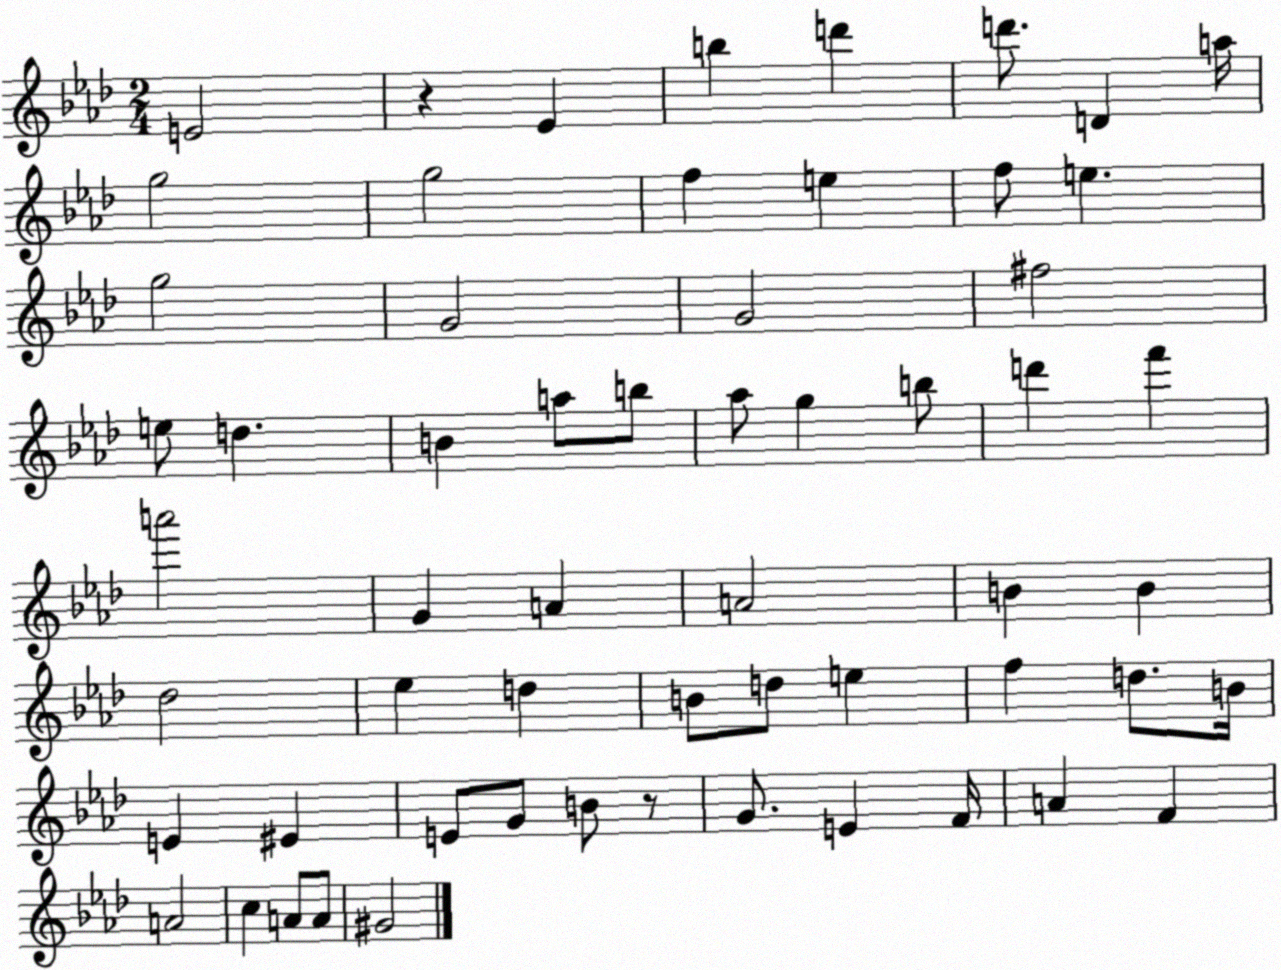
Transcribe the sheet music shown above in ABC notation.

X:1
T:
M:2/4
L:1/8
K:Ab
=E4 | z2 E2 | =b2 =d'2 | =d'3/2 =D2 =a/2 |
g4 | g4 | f2 =e2 | f =e3 |
g4 | G4 | G4 | ^f4 |
=e =d3 | =B2 =a =b | a g2 =b | =d'2 f'2 |
=a'4 | G2 =A2 | =A4 | =B2 =B2 |
d4 | e2 =d2 | =B =d =e2 | f2 =d3/2 =B/2 |
=E2 ^E2 | =E G =B z | G3/2 =E2 F/2 | =A2 F2 |
=A4 | c2 =A =A | ^G4 |]